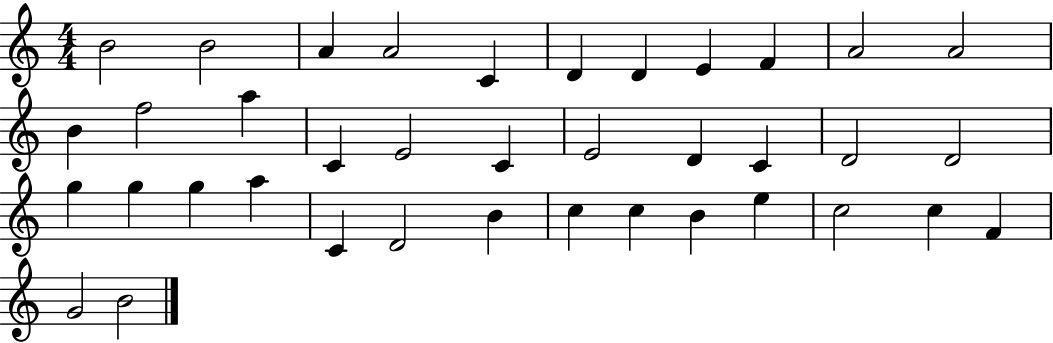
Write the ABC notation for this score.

X:1
T:
M:4/4
L:1/8
K:C
B4 B4 | A2 A4 C2 | D2 D2 E2 F2 | A4 A4 |
B2 f4 a2 | C2 E4 C2 | E4 D2 C2 | D4 D4 |
g2 g2 g2 a2 | C2 D4 B2 | c2 c2 B2 e2 | c4 c2 F2 |
G4 B4 |]